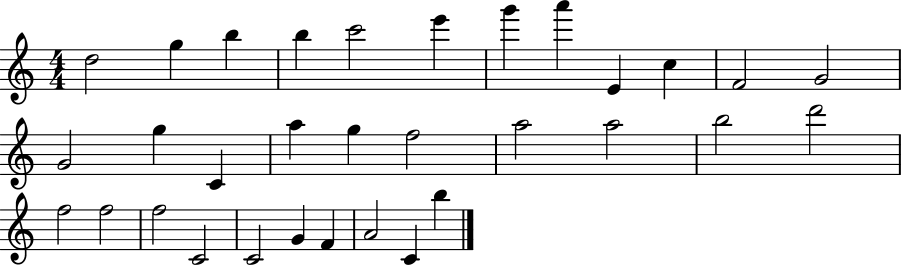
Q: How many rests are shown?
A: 0